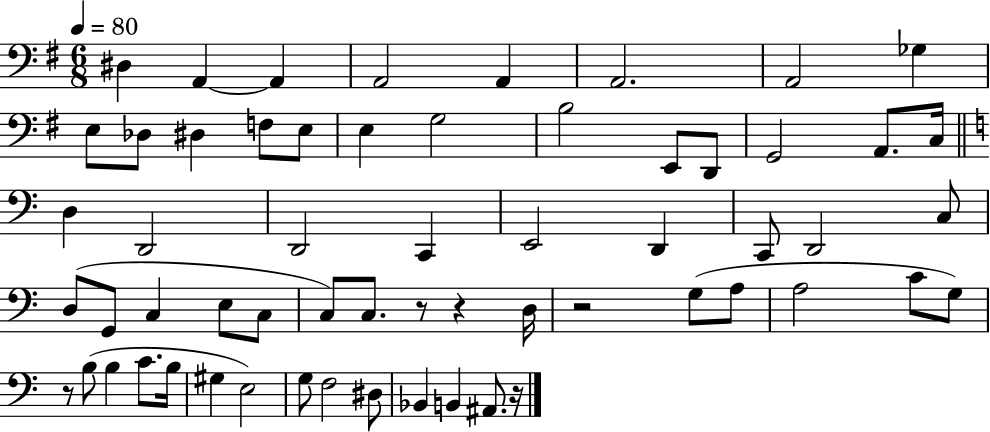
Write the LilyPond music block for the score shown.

{
  \clef bass
  \numericTimeSignature
  \time 6/8
  \key g \major
  \tempo 4 = 80
  dis4 a,4~ a,4 | a,2 a,4 | a,2. | a,2 ges4 | \break e8 des8 dis4 f8 e8 | e4 g2 | b2 e,8 d,8 | g,2 a,8. c16 | \break \bar "||" \break \key c \major d4 d,2 | d,2 c,4 | e,2 d,4 | c,8 d,2 c8 | \break d8( g,8 c4 e8 c8 | c8) c8. r8 r4 d16 | r2 g8( a8 | a2 c'8 g8) | \break r8 b8( b4 c'8. b16 | gis4 e2) | g8 f2 dis8 | bes,4 b,4 ais,8. r16 | \break \bar "|."
}